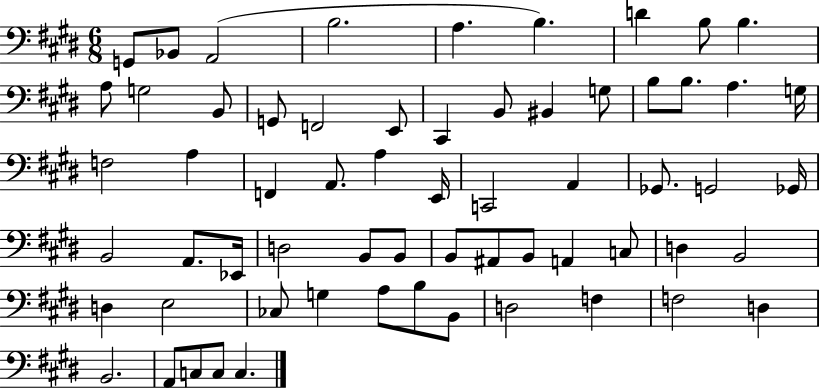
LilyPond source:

{
  \clef bass
  \numericTimeSignature
  \time 6/8
  \key e \major
  g,8 bes,8 a,2( | b2. | a4. b4.) | d'4 b8 b4. | \break a8 g2 b,8 | g,8 f,2 e,8 | cis,4 b,8 bis,4 g8 | b8 b8. a4. g16 | \break f2 a4 | f,4 a,8. a4 e,16 | c,2 a,4 | ges,8. g,2 ges,16 | \break b,2 a,8. ees,16 | d2 b,8 b,8 | b,8 ais,8 b,8 a,4 c8 | d4 b,2 | \break d4 e2 | ces8 g4 a8 b8 b,8 | d2 f4 | f2 d4 | \break b,2. | a,8 c8 c8 c4. | \bar "|."
}